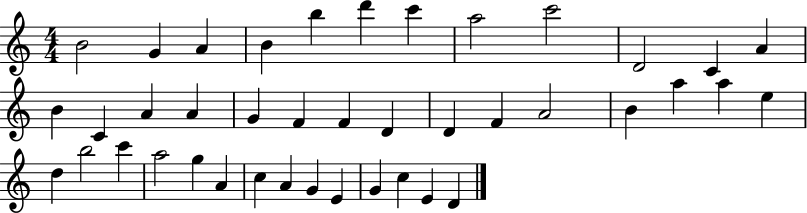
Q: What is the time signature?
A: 4/4